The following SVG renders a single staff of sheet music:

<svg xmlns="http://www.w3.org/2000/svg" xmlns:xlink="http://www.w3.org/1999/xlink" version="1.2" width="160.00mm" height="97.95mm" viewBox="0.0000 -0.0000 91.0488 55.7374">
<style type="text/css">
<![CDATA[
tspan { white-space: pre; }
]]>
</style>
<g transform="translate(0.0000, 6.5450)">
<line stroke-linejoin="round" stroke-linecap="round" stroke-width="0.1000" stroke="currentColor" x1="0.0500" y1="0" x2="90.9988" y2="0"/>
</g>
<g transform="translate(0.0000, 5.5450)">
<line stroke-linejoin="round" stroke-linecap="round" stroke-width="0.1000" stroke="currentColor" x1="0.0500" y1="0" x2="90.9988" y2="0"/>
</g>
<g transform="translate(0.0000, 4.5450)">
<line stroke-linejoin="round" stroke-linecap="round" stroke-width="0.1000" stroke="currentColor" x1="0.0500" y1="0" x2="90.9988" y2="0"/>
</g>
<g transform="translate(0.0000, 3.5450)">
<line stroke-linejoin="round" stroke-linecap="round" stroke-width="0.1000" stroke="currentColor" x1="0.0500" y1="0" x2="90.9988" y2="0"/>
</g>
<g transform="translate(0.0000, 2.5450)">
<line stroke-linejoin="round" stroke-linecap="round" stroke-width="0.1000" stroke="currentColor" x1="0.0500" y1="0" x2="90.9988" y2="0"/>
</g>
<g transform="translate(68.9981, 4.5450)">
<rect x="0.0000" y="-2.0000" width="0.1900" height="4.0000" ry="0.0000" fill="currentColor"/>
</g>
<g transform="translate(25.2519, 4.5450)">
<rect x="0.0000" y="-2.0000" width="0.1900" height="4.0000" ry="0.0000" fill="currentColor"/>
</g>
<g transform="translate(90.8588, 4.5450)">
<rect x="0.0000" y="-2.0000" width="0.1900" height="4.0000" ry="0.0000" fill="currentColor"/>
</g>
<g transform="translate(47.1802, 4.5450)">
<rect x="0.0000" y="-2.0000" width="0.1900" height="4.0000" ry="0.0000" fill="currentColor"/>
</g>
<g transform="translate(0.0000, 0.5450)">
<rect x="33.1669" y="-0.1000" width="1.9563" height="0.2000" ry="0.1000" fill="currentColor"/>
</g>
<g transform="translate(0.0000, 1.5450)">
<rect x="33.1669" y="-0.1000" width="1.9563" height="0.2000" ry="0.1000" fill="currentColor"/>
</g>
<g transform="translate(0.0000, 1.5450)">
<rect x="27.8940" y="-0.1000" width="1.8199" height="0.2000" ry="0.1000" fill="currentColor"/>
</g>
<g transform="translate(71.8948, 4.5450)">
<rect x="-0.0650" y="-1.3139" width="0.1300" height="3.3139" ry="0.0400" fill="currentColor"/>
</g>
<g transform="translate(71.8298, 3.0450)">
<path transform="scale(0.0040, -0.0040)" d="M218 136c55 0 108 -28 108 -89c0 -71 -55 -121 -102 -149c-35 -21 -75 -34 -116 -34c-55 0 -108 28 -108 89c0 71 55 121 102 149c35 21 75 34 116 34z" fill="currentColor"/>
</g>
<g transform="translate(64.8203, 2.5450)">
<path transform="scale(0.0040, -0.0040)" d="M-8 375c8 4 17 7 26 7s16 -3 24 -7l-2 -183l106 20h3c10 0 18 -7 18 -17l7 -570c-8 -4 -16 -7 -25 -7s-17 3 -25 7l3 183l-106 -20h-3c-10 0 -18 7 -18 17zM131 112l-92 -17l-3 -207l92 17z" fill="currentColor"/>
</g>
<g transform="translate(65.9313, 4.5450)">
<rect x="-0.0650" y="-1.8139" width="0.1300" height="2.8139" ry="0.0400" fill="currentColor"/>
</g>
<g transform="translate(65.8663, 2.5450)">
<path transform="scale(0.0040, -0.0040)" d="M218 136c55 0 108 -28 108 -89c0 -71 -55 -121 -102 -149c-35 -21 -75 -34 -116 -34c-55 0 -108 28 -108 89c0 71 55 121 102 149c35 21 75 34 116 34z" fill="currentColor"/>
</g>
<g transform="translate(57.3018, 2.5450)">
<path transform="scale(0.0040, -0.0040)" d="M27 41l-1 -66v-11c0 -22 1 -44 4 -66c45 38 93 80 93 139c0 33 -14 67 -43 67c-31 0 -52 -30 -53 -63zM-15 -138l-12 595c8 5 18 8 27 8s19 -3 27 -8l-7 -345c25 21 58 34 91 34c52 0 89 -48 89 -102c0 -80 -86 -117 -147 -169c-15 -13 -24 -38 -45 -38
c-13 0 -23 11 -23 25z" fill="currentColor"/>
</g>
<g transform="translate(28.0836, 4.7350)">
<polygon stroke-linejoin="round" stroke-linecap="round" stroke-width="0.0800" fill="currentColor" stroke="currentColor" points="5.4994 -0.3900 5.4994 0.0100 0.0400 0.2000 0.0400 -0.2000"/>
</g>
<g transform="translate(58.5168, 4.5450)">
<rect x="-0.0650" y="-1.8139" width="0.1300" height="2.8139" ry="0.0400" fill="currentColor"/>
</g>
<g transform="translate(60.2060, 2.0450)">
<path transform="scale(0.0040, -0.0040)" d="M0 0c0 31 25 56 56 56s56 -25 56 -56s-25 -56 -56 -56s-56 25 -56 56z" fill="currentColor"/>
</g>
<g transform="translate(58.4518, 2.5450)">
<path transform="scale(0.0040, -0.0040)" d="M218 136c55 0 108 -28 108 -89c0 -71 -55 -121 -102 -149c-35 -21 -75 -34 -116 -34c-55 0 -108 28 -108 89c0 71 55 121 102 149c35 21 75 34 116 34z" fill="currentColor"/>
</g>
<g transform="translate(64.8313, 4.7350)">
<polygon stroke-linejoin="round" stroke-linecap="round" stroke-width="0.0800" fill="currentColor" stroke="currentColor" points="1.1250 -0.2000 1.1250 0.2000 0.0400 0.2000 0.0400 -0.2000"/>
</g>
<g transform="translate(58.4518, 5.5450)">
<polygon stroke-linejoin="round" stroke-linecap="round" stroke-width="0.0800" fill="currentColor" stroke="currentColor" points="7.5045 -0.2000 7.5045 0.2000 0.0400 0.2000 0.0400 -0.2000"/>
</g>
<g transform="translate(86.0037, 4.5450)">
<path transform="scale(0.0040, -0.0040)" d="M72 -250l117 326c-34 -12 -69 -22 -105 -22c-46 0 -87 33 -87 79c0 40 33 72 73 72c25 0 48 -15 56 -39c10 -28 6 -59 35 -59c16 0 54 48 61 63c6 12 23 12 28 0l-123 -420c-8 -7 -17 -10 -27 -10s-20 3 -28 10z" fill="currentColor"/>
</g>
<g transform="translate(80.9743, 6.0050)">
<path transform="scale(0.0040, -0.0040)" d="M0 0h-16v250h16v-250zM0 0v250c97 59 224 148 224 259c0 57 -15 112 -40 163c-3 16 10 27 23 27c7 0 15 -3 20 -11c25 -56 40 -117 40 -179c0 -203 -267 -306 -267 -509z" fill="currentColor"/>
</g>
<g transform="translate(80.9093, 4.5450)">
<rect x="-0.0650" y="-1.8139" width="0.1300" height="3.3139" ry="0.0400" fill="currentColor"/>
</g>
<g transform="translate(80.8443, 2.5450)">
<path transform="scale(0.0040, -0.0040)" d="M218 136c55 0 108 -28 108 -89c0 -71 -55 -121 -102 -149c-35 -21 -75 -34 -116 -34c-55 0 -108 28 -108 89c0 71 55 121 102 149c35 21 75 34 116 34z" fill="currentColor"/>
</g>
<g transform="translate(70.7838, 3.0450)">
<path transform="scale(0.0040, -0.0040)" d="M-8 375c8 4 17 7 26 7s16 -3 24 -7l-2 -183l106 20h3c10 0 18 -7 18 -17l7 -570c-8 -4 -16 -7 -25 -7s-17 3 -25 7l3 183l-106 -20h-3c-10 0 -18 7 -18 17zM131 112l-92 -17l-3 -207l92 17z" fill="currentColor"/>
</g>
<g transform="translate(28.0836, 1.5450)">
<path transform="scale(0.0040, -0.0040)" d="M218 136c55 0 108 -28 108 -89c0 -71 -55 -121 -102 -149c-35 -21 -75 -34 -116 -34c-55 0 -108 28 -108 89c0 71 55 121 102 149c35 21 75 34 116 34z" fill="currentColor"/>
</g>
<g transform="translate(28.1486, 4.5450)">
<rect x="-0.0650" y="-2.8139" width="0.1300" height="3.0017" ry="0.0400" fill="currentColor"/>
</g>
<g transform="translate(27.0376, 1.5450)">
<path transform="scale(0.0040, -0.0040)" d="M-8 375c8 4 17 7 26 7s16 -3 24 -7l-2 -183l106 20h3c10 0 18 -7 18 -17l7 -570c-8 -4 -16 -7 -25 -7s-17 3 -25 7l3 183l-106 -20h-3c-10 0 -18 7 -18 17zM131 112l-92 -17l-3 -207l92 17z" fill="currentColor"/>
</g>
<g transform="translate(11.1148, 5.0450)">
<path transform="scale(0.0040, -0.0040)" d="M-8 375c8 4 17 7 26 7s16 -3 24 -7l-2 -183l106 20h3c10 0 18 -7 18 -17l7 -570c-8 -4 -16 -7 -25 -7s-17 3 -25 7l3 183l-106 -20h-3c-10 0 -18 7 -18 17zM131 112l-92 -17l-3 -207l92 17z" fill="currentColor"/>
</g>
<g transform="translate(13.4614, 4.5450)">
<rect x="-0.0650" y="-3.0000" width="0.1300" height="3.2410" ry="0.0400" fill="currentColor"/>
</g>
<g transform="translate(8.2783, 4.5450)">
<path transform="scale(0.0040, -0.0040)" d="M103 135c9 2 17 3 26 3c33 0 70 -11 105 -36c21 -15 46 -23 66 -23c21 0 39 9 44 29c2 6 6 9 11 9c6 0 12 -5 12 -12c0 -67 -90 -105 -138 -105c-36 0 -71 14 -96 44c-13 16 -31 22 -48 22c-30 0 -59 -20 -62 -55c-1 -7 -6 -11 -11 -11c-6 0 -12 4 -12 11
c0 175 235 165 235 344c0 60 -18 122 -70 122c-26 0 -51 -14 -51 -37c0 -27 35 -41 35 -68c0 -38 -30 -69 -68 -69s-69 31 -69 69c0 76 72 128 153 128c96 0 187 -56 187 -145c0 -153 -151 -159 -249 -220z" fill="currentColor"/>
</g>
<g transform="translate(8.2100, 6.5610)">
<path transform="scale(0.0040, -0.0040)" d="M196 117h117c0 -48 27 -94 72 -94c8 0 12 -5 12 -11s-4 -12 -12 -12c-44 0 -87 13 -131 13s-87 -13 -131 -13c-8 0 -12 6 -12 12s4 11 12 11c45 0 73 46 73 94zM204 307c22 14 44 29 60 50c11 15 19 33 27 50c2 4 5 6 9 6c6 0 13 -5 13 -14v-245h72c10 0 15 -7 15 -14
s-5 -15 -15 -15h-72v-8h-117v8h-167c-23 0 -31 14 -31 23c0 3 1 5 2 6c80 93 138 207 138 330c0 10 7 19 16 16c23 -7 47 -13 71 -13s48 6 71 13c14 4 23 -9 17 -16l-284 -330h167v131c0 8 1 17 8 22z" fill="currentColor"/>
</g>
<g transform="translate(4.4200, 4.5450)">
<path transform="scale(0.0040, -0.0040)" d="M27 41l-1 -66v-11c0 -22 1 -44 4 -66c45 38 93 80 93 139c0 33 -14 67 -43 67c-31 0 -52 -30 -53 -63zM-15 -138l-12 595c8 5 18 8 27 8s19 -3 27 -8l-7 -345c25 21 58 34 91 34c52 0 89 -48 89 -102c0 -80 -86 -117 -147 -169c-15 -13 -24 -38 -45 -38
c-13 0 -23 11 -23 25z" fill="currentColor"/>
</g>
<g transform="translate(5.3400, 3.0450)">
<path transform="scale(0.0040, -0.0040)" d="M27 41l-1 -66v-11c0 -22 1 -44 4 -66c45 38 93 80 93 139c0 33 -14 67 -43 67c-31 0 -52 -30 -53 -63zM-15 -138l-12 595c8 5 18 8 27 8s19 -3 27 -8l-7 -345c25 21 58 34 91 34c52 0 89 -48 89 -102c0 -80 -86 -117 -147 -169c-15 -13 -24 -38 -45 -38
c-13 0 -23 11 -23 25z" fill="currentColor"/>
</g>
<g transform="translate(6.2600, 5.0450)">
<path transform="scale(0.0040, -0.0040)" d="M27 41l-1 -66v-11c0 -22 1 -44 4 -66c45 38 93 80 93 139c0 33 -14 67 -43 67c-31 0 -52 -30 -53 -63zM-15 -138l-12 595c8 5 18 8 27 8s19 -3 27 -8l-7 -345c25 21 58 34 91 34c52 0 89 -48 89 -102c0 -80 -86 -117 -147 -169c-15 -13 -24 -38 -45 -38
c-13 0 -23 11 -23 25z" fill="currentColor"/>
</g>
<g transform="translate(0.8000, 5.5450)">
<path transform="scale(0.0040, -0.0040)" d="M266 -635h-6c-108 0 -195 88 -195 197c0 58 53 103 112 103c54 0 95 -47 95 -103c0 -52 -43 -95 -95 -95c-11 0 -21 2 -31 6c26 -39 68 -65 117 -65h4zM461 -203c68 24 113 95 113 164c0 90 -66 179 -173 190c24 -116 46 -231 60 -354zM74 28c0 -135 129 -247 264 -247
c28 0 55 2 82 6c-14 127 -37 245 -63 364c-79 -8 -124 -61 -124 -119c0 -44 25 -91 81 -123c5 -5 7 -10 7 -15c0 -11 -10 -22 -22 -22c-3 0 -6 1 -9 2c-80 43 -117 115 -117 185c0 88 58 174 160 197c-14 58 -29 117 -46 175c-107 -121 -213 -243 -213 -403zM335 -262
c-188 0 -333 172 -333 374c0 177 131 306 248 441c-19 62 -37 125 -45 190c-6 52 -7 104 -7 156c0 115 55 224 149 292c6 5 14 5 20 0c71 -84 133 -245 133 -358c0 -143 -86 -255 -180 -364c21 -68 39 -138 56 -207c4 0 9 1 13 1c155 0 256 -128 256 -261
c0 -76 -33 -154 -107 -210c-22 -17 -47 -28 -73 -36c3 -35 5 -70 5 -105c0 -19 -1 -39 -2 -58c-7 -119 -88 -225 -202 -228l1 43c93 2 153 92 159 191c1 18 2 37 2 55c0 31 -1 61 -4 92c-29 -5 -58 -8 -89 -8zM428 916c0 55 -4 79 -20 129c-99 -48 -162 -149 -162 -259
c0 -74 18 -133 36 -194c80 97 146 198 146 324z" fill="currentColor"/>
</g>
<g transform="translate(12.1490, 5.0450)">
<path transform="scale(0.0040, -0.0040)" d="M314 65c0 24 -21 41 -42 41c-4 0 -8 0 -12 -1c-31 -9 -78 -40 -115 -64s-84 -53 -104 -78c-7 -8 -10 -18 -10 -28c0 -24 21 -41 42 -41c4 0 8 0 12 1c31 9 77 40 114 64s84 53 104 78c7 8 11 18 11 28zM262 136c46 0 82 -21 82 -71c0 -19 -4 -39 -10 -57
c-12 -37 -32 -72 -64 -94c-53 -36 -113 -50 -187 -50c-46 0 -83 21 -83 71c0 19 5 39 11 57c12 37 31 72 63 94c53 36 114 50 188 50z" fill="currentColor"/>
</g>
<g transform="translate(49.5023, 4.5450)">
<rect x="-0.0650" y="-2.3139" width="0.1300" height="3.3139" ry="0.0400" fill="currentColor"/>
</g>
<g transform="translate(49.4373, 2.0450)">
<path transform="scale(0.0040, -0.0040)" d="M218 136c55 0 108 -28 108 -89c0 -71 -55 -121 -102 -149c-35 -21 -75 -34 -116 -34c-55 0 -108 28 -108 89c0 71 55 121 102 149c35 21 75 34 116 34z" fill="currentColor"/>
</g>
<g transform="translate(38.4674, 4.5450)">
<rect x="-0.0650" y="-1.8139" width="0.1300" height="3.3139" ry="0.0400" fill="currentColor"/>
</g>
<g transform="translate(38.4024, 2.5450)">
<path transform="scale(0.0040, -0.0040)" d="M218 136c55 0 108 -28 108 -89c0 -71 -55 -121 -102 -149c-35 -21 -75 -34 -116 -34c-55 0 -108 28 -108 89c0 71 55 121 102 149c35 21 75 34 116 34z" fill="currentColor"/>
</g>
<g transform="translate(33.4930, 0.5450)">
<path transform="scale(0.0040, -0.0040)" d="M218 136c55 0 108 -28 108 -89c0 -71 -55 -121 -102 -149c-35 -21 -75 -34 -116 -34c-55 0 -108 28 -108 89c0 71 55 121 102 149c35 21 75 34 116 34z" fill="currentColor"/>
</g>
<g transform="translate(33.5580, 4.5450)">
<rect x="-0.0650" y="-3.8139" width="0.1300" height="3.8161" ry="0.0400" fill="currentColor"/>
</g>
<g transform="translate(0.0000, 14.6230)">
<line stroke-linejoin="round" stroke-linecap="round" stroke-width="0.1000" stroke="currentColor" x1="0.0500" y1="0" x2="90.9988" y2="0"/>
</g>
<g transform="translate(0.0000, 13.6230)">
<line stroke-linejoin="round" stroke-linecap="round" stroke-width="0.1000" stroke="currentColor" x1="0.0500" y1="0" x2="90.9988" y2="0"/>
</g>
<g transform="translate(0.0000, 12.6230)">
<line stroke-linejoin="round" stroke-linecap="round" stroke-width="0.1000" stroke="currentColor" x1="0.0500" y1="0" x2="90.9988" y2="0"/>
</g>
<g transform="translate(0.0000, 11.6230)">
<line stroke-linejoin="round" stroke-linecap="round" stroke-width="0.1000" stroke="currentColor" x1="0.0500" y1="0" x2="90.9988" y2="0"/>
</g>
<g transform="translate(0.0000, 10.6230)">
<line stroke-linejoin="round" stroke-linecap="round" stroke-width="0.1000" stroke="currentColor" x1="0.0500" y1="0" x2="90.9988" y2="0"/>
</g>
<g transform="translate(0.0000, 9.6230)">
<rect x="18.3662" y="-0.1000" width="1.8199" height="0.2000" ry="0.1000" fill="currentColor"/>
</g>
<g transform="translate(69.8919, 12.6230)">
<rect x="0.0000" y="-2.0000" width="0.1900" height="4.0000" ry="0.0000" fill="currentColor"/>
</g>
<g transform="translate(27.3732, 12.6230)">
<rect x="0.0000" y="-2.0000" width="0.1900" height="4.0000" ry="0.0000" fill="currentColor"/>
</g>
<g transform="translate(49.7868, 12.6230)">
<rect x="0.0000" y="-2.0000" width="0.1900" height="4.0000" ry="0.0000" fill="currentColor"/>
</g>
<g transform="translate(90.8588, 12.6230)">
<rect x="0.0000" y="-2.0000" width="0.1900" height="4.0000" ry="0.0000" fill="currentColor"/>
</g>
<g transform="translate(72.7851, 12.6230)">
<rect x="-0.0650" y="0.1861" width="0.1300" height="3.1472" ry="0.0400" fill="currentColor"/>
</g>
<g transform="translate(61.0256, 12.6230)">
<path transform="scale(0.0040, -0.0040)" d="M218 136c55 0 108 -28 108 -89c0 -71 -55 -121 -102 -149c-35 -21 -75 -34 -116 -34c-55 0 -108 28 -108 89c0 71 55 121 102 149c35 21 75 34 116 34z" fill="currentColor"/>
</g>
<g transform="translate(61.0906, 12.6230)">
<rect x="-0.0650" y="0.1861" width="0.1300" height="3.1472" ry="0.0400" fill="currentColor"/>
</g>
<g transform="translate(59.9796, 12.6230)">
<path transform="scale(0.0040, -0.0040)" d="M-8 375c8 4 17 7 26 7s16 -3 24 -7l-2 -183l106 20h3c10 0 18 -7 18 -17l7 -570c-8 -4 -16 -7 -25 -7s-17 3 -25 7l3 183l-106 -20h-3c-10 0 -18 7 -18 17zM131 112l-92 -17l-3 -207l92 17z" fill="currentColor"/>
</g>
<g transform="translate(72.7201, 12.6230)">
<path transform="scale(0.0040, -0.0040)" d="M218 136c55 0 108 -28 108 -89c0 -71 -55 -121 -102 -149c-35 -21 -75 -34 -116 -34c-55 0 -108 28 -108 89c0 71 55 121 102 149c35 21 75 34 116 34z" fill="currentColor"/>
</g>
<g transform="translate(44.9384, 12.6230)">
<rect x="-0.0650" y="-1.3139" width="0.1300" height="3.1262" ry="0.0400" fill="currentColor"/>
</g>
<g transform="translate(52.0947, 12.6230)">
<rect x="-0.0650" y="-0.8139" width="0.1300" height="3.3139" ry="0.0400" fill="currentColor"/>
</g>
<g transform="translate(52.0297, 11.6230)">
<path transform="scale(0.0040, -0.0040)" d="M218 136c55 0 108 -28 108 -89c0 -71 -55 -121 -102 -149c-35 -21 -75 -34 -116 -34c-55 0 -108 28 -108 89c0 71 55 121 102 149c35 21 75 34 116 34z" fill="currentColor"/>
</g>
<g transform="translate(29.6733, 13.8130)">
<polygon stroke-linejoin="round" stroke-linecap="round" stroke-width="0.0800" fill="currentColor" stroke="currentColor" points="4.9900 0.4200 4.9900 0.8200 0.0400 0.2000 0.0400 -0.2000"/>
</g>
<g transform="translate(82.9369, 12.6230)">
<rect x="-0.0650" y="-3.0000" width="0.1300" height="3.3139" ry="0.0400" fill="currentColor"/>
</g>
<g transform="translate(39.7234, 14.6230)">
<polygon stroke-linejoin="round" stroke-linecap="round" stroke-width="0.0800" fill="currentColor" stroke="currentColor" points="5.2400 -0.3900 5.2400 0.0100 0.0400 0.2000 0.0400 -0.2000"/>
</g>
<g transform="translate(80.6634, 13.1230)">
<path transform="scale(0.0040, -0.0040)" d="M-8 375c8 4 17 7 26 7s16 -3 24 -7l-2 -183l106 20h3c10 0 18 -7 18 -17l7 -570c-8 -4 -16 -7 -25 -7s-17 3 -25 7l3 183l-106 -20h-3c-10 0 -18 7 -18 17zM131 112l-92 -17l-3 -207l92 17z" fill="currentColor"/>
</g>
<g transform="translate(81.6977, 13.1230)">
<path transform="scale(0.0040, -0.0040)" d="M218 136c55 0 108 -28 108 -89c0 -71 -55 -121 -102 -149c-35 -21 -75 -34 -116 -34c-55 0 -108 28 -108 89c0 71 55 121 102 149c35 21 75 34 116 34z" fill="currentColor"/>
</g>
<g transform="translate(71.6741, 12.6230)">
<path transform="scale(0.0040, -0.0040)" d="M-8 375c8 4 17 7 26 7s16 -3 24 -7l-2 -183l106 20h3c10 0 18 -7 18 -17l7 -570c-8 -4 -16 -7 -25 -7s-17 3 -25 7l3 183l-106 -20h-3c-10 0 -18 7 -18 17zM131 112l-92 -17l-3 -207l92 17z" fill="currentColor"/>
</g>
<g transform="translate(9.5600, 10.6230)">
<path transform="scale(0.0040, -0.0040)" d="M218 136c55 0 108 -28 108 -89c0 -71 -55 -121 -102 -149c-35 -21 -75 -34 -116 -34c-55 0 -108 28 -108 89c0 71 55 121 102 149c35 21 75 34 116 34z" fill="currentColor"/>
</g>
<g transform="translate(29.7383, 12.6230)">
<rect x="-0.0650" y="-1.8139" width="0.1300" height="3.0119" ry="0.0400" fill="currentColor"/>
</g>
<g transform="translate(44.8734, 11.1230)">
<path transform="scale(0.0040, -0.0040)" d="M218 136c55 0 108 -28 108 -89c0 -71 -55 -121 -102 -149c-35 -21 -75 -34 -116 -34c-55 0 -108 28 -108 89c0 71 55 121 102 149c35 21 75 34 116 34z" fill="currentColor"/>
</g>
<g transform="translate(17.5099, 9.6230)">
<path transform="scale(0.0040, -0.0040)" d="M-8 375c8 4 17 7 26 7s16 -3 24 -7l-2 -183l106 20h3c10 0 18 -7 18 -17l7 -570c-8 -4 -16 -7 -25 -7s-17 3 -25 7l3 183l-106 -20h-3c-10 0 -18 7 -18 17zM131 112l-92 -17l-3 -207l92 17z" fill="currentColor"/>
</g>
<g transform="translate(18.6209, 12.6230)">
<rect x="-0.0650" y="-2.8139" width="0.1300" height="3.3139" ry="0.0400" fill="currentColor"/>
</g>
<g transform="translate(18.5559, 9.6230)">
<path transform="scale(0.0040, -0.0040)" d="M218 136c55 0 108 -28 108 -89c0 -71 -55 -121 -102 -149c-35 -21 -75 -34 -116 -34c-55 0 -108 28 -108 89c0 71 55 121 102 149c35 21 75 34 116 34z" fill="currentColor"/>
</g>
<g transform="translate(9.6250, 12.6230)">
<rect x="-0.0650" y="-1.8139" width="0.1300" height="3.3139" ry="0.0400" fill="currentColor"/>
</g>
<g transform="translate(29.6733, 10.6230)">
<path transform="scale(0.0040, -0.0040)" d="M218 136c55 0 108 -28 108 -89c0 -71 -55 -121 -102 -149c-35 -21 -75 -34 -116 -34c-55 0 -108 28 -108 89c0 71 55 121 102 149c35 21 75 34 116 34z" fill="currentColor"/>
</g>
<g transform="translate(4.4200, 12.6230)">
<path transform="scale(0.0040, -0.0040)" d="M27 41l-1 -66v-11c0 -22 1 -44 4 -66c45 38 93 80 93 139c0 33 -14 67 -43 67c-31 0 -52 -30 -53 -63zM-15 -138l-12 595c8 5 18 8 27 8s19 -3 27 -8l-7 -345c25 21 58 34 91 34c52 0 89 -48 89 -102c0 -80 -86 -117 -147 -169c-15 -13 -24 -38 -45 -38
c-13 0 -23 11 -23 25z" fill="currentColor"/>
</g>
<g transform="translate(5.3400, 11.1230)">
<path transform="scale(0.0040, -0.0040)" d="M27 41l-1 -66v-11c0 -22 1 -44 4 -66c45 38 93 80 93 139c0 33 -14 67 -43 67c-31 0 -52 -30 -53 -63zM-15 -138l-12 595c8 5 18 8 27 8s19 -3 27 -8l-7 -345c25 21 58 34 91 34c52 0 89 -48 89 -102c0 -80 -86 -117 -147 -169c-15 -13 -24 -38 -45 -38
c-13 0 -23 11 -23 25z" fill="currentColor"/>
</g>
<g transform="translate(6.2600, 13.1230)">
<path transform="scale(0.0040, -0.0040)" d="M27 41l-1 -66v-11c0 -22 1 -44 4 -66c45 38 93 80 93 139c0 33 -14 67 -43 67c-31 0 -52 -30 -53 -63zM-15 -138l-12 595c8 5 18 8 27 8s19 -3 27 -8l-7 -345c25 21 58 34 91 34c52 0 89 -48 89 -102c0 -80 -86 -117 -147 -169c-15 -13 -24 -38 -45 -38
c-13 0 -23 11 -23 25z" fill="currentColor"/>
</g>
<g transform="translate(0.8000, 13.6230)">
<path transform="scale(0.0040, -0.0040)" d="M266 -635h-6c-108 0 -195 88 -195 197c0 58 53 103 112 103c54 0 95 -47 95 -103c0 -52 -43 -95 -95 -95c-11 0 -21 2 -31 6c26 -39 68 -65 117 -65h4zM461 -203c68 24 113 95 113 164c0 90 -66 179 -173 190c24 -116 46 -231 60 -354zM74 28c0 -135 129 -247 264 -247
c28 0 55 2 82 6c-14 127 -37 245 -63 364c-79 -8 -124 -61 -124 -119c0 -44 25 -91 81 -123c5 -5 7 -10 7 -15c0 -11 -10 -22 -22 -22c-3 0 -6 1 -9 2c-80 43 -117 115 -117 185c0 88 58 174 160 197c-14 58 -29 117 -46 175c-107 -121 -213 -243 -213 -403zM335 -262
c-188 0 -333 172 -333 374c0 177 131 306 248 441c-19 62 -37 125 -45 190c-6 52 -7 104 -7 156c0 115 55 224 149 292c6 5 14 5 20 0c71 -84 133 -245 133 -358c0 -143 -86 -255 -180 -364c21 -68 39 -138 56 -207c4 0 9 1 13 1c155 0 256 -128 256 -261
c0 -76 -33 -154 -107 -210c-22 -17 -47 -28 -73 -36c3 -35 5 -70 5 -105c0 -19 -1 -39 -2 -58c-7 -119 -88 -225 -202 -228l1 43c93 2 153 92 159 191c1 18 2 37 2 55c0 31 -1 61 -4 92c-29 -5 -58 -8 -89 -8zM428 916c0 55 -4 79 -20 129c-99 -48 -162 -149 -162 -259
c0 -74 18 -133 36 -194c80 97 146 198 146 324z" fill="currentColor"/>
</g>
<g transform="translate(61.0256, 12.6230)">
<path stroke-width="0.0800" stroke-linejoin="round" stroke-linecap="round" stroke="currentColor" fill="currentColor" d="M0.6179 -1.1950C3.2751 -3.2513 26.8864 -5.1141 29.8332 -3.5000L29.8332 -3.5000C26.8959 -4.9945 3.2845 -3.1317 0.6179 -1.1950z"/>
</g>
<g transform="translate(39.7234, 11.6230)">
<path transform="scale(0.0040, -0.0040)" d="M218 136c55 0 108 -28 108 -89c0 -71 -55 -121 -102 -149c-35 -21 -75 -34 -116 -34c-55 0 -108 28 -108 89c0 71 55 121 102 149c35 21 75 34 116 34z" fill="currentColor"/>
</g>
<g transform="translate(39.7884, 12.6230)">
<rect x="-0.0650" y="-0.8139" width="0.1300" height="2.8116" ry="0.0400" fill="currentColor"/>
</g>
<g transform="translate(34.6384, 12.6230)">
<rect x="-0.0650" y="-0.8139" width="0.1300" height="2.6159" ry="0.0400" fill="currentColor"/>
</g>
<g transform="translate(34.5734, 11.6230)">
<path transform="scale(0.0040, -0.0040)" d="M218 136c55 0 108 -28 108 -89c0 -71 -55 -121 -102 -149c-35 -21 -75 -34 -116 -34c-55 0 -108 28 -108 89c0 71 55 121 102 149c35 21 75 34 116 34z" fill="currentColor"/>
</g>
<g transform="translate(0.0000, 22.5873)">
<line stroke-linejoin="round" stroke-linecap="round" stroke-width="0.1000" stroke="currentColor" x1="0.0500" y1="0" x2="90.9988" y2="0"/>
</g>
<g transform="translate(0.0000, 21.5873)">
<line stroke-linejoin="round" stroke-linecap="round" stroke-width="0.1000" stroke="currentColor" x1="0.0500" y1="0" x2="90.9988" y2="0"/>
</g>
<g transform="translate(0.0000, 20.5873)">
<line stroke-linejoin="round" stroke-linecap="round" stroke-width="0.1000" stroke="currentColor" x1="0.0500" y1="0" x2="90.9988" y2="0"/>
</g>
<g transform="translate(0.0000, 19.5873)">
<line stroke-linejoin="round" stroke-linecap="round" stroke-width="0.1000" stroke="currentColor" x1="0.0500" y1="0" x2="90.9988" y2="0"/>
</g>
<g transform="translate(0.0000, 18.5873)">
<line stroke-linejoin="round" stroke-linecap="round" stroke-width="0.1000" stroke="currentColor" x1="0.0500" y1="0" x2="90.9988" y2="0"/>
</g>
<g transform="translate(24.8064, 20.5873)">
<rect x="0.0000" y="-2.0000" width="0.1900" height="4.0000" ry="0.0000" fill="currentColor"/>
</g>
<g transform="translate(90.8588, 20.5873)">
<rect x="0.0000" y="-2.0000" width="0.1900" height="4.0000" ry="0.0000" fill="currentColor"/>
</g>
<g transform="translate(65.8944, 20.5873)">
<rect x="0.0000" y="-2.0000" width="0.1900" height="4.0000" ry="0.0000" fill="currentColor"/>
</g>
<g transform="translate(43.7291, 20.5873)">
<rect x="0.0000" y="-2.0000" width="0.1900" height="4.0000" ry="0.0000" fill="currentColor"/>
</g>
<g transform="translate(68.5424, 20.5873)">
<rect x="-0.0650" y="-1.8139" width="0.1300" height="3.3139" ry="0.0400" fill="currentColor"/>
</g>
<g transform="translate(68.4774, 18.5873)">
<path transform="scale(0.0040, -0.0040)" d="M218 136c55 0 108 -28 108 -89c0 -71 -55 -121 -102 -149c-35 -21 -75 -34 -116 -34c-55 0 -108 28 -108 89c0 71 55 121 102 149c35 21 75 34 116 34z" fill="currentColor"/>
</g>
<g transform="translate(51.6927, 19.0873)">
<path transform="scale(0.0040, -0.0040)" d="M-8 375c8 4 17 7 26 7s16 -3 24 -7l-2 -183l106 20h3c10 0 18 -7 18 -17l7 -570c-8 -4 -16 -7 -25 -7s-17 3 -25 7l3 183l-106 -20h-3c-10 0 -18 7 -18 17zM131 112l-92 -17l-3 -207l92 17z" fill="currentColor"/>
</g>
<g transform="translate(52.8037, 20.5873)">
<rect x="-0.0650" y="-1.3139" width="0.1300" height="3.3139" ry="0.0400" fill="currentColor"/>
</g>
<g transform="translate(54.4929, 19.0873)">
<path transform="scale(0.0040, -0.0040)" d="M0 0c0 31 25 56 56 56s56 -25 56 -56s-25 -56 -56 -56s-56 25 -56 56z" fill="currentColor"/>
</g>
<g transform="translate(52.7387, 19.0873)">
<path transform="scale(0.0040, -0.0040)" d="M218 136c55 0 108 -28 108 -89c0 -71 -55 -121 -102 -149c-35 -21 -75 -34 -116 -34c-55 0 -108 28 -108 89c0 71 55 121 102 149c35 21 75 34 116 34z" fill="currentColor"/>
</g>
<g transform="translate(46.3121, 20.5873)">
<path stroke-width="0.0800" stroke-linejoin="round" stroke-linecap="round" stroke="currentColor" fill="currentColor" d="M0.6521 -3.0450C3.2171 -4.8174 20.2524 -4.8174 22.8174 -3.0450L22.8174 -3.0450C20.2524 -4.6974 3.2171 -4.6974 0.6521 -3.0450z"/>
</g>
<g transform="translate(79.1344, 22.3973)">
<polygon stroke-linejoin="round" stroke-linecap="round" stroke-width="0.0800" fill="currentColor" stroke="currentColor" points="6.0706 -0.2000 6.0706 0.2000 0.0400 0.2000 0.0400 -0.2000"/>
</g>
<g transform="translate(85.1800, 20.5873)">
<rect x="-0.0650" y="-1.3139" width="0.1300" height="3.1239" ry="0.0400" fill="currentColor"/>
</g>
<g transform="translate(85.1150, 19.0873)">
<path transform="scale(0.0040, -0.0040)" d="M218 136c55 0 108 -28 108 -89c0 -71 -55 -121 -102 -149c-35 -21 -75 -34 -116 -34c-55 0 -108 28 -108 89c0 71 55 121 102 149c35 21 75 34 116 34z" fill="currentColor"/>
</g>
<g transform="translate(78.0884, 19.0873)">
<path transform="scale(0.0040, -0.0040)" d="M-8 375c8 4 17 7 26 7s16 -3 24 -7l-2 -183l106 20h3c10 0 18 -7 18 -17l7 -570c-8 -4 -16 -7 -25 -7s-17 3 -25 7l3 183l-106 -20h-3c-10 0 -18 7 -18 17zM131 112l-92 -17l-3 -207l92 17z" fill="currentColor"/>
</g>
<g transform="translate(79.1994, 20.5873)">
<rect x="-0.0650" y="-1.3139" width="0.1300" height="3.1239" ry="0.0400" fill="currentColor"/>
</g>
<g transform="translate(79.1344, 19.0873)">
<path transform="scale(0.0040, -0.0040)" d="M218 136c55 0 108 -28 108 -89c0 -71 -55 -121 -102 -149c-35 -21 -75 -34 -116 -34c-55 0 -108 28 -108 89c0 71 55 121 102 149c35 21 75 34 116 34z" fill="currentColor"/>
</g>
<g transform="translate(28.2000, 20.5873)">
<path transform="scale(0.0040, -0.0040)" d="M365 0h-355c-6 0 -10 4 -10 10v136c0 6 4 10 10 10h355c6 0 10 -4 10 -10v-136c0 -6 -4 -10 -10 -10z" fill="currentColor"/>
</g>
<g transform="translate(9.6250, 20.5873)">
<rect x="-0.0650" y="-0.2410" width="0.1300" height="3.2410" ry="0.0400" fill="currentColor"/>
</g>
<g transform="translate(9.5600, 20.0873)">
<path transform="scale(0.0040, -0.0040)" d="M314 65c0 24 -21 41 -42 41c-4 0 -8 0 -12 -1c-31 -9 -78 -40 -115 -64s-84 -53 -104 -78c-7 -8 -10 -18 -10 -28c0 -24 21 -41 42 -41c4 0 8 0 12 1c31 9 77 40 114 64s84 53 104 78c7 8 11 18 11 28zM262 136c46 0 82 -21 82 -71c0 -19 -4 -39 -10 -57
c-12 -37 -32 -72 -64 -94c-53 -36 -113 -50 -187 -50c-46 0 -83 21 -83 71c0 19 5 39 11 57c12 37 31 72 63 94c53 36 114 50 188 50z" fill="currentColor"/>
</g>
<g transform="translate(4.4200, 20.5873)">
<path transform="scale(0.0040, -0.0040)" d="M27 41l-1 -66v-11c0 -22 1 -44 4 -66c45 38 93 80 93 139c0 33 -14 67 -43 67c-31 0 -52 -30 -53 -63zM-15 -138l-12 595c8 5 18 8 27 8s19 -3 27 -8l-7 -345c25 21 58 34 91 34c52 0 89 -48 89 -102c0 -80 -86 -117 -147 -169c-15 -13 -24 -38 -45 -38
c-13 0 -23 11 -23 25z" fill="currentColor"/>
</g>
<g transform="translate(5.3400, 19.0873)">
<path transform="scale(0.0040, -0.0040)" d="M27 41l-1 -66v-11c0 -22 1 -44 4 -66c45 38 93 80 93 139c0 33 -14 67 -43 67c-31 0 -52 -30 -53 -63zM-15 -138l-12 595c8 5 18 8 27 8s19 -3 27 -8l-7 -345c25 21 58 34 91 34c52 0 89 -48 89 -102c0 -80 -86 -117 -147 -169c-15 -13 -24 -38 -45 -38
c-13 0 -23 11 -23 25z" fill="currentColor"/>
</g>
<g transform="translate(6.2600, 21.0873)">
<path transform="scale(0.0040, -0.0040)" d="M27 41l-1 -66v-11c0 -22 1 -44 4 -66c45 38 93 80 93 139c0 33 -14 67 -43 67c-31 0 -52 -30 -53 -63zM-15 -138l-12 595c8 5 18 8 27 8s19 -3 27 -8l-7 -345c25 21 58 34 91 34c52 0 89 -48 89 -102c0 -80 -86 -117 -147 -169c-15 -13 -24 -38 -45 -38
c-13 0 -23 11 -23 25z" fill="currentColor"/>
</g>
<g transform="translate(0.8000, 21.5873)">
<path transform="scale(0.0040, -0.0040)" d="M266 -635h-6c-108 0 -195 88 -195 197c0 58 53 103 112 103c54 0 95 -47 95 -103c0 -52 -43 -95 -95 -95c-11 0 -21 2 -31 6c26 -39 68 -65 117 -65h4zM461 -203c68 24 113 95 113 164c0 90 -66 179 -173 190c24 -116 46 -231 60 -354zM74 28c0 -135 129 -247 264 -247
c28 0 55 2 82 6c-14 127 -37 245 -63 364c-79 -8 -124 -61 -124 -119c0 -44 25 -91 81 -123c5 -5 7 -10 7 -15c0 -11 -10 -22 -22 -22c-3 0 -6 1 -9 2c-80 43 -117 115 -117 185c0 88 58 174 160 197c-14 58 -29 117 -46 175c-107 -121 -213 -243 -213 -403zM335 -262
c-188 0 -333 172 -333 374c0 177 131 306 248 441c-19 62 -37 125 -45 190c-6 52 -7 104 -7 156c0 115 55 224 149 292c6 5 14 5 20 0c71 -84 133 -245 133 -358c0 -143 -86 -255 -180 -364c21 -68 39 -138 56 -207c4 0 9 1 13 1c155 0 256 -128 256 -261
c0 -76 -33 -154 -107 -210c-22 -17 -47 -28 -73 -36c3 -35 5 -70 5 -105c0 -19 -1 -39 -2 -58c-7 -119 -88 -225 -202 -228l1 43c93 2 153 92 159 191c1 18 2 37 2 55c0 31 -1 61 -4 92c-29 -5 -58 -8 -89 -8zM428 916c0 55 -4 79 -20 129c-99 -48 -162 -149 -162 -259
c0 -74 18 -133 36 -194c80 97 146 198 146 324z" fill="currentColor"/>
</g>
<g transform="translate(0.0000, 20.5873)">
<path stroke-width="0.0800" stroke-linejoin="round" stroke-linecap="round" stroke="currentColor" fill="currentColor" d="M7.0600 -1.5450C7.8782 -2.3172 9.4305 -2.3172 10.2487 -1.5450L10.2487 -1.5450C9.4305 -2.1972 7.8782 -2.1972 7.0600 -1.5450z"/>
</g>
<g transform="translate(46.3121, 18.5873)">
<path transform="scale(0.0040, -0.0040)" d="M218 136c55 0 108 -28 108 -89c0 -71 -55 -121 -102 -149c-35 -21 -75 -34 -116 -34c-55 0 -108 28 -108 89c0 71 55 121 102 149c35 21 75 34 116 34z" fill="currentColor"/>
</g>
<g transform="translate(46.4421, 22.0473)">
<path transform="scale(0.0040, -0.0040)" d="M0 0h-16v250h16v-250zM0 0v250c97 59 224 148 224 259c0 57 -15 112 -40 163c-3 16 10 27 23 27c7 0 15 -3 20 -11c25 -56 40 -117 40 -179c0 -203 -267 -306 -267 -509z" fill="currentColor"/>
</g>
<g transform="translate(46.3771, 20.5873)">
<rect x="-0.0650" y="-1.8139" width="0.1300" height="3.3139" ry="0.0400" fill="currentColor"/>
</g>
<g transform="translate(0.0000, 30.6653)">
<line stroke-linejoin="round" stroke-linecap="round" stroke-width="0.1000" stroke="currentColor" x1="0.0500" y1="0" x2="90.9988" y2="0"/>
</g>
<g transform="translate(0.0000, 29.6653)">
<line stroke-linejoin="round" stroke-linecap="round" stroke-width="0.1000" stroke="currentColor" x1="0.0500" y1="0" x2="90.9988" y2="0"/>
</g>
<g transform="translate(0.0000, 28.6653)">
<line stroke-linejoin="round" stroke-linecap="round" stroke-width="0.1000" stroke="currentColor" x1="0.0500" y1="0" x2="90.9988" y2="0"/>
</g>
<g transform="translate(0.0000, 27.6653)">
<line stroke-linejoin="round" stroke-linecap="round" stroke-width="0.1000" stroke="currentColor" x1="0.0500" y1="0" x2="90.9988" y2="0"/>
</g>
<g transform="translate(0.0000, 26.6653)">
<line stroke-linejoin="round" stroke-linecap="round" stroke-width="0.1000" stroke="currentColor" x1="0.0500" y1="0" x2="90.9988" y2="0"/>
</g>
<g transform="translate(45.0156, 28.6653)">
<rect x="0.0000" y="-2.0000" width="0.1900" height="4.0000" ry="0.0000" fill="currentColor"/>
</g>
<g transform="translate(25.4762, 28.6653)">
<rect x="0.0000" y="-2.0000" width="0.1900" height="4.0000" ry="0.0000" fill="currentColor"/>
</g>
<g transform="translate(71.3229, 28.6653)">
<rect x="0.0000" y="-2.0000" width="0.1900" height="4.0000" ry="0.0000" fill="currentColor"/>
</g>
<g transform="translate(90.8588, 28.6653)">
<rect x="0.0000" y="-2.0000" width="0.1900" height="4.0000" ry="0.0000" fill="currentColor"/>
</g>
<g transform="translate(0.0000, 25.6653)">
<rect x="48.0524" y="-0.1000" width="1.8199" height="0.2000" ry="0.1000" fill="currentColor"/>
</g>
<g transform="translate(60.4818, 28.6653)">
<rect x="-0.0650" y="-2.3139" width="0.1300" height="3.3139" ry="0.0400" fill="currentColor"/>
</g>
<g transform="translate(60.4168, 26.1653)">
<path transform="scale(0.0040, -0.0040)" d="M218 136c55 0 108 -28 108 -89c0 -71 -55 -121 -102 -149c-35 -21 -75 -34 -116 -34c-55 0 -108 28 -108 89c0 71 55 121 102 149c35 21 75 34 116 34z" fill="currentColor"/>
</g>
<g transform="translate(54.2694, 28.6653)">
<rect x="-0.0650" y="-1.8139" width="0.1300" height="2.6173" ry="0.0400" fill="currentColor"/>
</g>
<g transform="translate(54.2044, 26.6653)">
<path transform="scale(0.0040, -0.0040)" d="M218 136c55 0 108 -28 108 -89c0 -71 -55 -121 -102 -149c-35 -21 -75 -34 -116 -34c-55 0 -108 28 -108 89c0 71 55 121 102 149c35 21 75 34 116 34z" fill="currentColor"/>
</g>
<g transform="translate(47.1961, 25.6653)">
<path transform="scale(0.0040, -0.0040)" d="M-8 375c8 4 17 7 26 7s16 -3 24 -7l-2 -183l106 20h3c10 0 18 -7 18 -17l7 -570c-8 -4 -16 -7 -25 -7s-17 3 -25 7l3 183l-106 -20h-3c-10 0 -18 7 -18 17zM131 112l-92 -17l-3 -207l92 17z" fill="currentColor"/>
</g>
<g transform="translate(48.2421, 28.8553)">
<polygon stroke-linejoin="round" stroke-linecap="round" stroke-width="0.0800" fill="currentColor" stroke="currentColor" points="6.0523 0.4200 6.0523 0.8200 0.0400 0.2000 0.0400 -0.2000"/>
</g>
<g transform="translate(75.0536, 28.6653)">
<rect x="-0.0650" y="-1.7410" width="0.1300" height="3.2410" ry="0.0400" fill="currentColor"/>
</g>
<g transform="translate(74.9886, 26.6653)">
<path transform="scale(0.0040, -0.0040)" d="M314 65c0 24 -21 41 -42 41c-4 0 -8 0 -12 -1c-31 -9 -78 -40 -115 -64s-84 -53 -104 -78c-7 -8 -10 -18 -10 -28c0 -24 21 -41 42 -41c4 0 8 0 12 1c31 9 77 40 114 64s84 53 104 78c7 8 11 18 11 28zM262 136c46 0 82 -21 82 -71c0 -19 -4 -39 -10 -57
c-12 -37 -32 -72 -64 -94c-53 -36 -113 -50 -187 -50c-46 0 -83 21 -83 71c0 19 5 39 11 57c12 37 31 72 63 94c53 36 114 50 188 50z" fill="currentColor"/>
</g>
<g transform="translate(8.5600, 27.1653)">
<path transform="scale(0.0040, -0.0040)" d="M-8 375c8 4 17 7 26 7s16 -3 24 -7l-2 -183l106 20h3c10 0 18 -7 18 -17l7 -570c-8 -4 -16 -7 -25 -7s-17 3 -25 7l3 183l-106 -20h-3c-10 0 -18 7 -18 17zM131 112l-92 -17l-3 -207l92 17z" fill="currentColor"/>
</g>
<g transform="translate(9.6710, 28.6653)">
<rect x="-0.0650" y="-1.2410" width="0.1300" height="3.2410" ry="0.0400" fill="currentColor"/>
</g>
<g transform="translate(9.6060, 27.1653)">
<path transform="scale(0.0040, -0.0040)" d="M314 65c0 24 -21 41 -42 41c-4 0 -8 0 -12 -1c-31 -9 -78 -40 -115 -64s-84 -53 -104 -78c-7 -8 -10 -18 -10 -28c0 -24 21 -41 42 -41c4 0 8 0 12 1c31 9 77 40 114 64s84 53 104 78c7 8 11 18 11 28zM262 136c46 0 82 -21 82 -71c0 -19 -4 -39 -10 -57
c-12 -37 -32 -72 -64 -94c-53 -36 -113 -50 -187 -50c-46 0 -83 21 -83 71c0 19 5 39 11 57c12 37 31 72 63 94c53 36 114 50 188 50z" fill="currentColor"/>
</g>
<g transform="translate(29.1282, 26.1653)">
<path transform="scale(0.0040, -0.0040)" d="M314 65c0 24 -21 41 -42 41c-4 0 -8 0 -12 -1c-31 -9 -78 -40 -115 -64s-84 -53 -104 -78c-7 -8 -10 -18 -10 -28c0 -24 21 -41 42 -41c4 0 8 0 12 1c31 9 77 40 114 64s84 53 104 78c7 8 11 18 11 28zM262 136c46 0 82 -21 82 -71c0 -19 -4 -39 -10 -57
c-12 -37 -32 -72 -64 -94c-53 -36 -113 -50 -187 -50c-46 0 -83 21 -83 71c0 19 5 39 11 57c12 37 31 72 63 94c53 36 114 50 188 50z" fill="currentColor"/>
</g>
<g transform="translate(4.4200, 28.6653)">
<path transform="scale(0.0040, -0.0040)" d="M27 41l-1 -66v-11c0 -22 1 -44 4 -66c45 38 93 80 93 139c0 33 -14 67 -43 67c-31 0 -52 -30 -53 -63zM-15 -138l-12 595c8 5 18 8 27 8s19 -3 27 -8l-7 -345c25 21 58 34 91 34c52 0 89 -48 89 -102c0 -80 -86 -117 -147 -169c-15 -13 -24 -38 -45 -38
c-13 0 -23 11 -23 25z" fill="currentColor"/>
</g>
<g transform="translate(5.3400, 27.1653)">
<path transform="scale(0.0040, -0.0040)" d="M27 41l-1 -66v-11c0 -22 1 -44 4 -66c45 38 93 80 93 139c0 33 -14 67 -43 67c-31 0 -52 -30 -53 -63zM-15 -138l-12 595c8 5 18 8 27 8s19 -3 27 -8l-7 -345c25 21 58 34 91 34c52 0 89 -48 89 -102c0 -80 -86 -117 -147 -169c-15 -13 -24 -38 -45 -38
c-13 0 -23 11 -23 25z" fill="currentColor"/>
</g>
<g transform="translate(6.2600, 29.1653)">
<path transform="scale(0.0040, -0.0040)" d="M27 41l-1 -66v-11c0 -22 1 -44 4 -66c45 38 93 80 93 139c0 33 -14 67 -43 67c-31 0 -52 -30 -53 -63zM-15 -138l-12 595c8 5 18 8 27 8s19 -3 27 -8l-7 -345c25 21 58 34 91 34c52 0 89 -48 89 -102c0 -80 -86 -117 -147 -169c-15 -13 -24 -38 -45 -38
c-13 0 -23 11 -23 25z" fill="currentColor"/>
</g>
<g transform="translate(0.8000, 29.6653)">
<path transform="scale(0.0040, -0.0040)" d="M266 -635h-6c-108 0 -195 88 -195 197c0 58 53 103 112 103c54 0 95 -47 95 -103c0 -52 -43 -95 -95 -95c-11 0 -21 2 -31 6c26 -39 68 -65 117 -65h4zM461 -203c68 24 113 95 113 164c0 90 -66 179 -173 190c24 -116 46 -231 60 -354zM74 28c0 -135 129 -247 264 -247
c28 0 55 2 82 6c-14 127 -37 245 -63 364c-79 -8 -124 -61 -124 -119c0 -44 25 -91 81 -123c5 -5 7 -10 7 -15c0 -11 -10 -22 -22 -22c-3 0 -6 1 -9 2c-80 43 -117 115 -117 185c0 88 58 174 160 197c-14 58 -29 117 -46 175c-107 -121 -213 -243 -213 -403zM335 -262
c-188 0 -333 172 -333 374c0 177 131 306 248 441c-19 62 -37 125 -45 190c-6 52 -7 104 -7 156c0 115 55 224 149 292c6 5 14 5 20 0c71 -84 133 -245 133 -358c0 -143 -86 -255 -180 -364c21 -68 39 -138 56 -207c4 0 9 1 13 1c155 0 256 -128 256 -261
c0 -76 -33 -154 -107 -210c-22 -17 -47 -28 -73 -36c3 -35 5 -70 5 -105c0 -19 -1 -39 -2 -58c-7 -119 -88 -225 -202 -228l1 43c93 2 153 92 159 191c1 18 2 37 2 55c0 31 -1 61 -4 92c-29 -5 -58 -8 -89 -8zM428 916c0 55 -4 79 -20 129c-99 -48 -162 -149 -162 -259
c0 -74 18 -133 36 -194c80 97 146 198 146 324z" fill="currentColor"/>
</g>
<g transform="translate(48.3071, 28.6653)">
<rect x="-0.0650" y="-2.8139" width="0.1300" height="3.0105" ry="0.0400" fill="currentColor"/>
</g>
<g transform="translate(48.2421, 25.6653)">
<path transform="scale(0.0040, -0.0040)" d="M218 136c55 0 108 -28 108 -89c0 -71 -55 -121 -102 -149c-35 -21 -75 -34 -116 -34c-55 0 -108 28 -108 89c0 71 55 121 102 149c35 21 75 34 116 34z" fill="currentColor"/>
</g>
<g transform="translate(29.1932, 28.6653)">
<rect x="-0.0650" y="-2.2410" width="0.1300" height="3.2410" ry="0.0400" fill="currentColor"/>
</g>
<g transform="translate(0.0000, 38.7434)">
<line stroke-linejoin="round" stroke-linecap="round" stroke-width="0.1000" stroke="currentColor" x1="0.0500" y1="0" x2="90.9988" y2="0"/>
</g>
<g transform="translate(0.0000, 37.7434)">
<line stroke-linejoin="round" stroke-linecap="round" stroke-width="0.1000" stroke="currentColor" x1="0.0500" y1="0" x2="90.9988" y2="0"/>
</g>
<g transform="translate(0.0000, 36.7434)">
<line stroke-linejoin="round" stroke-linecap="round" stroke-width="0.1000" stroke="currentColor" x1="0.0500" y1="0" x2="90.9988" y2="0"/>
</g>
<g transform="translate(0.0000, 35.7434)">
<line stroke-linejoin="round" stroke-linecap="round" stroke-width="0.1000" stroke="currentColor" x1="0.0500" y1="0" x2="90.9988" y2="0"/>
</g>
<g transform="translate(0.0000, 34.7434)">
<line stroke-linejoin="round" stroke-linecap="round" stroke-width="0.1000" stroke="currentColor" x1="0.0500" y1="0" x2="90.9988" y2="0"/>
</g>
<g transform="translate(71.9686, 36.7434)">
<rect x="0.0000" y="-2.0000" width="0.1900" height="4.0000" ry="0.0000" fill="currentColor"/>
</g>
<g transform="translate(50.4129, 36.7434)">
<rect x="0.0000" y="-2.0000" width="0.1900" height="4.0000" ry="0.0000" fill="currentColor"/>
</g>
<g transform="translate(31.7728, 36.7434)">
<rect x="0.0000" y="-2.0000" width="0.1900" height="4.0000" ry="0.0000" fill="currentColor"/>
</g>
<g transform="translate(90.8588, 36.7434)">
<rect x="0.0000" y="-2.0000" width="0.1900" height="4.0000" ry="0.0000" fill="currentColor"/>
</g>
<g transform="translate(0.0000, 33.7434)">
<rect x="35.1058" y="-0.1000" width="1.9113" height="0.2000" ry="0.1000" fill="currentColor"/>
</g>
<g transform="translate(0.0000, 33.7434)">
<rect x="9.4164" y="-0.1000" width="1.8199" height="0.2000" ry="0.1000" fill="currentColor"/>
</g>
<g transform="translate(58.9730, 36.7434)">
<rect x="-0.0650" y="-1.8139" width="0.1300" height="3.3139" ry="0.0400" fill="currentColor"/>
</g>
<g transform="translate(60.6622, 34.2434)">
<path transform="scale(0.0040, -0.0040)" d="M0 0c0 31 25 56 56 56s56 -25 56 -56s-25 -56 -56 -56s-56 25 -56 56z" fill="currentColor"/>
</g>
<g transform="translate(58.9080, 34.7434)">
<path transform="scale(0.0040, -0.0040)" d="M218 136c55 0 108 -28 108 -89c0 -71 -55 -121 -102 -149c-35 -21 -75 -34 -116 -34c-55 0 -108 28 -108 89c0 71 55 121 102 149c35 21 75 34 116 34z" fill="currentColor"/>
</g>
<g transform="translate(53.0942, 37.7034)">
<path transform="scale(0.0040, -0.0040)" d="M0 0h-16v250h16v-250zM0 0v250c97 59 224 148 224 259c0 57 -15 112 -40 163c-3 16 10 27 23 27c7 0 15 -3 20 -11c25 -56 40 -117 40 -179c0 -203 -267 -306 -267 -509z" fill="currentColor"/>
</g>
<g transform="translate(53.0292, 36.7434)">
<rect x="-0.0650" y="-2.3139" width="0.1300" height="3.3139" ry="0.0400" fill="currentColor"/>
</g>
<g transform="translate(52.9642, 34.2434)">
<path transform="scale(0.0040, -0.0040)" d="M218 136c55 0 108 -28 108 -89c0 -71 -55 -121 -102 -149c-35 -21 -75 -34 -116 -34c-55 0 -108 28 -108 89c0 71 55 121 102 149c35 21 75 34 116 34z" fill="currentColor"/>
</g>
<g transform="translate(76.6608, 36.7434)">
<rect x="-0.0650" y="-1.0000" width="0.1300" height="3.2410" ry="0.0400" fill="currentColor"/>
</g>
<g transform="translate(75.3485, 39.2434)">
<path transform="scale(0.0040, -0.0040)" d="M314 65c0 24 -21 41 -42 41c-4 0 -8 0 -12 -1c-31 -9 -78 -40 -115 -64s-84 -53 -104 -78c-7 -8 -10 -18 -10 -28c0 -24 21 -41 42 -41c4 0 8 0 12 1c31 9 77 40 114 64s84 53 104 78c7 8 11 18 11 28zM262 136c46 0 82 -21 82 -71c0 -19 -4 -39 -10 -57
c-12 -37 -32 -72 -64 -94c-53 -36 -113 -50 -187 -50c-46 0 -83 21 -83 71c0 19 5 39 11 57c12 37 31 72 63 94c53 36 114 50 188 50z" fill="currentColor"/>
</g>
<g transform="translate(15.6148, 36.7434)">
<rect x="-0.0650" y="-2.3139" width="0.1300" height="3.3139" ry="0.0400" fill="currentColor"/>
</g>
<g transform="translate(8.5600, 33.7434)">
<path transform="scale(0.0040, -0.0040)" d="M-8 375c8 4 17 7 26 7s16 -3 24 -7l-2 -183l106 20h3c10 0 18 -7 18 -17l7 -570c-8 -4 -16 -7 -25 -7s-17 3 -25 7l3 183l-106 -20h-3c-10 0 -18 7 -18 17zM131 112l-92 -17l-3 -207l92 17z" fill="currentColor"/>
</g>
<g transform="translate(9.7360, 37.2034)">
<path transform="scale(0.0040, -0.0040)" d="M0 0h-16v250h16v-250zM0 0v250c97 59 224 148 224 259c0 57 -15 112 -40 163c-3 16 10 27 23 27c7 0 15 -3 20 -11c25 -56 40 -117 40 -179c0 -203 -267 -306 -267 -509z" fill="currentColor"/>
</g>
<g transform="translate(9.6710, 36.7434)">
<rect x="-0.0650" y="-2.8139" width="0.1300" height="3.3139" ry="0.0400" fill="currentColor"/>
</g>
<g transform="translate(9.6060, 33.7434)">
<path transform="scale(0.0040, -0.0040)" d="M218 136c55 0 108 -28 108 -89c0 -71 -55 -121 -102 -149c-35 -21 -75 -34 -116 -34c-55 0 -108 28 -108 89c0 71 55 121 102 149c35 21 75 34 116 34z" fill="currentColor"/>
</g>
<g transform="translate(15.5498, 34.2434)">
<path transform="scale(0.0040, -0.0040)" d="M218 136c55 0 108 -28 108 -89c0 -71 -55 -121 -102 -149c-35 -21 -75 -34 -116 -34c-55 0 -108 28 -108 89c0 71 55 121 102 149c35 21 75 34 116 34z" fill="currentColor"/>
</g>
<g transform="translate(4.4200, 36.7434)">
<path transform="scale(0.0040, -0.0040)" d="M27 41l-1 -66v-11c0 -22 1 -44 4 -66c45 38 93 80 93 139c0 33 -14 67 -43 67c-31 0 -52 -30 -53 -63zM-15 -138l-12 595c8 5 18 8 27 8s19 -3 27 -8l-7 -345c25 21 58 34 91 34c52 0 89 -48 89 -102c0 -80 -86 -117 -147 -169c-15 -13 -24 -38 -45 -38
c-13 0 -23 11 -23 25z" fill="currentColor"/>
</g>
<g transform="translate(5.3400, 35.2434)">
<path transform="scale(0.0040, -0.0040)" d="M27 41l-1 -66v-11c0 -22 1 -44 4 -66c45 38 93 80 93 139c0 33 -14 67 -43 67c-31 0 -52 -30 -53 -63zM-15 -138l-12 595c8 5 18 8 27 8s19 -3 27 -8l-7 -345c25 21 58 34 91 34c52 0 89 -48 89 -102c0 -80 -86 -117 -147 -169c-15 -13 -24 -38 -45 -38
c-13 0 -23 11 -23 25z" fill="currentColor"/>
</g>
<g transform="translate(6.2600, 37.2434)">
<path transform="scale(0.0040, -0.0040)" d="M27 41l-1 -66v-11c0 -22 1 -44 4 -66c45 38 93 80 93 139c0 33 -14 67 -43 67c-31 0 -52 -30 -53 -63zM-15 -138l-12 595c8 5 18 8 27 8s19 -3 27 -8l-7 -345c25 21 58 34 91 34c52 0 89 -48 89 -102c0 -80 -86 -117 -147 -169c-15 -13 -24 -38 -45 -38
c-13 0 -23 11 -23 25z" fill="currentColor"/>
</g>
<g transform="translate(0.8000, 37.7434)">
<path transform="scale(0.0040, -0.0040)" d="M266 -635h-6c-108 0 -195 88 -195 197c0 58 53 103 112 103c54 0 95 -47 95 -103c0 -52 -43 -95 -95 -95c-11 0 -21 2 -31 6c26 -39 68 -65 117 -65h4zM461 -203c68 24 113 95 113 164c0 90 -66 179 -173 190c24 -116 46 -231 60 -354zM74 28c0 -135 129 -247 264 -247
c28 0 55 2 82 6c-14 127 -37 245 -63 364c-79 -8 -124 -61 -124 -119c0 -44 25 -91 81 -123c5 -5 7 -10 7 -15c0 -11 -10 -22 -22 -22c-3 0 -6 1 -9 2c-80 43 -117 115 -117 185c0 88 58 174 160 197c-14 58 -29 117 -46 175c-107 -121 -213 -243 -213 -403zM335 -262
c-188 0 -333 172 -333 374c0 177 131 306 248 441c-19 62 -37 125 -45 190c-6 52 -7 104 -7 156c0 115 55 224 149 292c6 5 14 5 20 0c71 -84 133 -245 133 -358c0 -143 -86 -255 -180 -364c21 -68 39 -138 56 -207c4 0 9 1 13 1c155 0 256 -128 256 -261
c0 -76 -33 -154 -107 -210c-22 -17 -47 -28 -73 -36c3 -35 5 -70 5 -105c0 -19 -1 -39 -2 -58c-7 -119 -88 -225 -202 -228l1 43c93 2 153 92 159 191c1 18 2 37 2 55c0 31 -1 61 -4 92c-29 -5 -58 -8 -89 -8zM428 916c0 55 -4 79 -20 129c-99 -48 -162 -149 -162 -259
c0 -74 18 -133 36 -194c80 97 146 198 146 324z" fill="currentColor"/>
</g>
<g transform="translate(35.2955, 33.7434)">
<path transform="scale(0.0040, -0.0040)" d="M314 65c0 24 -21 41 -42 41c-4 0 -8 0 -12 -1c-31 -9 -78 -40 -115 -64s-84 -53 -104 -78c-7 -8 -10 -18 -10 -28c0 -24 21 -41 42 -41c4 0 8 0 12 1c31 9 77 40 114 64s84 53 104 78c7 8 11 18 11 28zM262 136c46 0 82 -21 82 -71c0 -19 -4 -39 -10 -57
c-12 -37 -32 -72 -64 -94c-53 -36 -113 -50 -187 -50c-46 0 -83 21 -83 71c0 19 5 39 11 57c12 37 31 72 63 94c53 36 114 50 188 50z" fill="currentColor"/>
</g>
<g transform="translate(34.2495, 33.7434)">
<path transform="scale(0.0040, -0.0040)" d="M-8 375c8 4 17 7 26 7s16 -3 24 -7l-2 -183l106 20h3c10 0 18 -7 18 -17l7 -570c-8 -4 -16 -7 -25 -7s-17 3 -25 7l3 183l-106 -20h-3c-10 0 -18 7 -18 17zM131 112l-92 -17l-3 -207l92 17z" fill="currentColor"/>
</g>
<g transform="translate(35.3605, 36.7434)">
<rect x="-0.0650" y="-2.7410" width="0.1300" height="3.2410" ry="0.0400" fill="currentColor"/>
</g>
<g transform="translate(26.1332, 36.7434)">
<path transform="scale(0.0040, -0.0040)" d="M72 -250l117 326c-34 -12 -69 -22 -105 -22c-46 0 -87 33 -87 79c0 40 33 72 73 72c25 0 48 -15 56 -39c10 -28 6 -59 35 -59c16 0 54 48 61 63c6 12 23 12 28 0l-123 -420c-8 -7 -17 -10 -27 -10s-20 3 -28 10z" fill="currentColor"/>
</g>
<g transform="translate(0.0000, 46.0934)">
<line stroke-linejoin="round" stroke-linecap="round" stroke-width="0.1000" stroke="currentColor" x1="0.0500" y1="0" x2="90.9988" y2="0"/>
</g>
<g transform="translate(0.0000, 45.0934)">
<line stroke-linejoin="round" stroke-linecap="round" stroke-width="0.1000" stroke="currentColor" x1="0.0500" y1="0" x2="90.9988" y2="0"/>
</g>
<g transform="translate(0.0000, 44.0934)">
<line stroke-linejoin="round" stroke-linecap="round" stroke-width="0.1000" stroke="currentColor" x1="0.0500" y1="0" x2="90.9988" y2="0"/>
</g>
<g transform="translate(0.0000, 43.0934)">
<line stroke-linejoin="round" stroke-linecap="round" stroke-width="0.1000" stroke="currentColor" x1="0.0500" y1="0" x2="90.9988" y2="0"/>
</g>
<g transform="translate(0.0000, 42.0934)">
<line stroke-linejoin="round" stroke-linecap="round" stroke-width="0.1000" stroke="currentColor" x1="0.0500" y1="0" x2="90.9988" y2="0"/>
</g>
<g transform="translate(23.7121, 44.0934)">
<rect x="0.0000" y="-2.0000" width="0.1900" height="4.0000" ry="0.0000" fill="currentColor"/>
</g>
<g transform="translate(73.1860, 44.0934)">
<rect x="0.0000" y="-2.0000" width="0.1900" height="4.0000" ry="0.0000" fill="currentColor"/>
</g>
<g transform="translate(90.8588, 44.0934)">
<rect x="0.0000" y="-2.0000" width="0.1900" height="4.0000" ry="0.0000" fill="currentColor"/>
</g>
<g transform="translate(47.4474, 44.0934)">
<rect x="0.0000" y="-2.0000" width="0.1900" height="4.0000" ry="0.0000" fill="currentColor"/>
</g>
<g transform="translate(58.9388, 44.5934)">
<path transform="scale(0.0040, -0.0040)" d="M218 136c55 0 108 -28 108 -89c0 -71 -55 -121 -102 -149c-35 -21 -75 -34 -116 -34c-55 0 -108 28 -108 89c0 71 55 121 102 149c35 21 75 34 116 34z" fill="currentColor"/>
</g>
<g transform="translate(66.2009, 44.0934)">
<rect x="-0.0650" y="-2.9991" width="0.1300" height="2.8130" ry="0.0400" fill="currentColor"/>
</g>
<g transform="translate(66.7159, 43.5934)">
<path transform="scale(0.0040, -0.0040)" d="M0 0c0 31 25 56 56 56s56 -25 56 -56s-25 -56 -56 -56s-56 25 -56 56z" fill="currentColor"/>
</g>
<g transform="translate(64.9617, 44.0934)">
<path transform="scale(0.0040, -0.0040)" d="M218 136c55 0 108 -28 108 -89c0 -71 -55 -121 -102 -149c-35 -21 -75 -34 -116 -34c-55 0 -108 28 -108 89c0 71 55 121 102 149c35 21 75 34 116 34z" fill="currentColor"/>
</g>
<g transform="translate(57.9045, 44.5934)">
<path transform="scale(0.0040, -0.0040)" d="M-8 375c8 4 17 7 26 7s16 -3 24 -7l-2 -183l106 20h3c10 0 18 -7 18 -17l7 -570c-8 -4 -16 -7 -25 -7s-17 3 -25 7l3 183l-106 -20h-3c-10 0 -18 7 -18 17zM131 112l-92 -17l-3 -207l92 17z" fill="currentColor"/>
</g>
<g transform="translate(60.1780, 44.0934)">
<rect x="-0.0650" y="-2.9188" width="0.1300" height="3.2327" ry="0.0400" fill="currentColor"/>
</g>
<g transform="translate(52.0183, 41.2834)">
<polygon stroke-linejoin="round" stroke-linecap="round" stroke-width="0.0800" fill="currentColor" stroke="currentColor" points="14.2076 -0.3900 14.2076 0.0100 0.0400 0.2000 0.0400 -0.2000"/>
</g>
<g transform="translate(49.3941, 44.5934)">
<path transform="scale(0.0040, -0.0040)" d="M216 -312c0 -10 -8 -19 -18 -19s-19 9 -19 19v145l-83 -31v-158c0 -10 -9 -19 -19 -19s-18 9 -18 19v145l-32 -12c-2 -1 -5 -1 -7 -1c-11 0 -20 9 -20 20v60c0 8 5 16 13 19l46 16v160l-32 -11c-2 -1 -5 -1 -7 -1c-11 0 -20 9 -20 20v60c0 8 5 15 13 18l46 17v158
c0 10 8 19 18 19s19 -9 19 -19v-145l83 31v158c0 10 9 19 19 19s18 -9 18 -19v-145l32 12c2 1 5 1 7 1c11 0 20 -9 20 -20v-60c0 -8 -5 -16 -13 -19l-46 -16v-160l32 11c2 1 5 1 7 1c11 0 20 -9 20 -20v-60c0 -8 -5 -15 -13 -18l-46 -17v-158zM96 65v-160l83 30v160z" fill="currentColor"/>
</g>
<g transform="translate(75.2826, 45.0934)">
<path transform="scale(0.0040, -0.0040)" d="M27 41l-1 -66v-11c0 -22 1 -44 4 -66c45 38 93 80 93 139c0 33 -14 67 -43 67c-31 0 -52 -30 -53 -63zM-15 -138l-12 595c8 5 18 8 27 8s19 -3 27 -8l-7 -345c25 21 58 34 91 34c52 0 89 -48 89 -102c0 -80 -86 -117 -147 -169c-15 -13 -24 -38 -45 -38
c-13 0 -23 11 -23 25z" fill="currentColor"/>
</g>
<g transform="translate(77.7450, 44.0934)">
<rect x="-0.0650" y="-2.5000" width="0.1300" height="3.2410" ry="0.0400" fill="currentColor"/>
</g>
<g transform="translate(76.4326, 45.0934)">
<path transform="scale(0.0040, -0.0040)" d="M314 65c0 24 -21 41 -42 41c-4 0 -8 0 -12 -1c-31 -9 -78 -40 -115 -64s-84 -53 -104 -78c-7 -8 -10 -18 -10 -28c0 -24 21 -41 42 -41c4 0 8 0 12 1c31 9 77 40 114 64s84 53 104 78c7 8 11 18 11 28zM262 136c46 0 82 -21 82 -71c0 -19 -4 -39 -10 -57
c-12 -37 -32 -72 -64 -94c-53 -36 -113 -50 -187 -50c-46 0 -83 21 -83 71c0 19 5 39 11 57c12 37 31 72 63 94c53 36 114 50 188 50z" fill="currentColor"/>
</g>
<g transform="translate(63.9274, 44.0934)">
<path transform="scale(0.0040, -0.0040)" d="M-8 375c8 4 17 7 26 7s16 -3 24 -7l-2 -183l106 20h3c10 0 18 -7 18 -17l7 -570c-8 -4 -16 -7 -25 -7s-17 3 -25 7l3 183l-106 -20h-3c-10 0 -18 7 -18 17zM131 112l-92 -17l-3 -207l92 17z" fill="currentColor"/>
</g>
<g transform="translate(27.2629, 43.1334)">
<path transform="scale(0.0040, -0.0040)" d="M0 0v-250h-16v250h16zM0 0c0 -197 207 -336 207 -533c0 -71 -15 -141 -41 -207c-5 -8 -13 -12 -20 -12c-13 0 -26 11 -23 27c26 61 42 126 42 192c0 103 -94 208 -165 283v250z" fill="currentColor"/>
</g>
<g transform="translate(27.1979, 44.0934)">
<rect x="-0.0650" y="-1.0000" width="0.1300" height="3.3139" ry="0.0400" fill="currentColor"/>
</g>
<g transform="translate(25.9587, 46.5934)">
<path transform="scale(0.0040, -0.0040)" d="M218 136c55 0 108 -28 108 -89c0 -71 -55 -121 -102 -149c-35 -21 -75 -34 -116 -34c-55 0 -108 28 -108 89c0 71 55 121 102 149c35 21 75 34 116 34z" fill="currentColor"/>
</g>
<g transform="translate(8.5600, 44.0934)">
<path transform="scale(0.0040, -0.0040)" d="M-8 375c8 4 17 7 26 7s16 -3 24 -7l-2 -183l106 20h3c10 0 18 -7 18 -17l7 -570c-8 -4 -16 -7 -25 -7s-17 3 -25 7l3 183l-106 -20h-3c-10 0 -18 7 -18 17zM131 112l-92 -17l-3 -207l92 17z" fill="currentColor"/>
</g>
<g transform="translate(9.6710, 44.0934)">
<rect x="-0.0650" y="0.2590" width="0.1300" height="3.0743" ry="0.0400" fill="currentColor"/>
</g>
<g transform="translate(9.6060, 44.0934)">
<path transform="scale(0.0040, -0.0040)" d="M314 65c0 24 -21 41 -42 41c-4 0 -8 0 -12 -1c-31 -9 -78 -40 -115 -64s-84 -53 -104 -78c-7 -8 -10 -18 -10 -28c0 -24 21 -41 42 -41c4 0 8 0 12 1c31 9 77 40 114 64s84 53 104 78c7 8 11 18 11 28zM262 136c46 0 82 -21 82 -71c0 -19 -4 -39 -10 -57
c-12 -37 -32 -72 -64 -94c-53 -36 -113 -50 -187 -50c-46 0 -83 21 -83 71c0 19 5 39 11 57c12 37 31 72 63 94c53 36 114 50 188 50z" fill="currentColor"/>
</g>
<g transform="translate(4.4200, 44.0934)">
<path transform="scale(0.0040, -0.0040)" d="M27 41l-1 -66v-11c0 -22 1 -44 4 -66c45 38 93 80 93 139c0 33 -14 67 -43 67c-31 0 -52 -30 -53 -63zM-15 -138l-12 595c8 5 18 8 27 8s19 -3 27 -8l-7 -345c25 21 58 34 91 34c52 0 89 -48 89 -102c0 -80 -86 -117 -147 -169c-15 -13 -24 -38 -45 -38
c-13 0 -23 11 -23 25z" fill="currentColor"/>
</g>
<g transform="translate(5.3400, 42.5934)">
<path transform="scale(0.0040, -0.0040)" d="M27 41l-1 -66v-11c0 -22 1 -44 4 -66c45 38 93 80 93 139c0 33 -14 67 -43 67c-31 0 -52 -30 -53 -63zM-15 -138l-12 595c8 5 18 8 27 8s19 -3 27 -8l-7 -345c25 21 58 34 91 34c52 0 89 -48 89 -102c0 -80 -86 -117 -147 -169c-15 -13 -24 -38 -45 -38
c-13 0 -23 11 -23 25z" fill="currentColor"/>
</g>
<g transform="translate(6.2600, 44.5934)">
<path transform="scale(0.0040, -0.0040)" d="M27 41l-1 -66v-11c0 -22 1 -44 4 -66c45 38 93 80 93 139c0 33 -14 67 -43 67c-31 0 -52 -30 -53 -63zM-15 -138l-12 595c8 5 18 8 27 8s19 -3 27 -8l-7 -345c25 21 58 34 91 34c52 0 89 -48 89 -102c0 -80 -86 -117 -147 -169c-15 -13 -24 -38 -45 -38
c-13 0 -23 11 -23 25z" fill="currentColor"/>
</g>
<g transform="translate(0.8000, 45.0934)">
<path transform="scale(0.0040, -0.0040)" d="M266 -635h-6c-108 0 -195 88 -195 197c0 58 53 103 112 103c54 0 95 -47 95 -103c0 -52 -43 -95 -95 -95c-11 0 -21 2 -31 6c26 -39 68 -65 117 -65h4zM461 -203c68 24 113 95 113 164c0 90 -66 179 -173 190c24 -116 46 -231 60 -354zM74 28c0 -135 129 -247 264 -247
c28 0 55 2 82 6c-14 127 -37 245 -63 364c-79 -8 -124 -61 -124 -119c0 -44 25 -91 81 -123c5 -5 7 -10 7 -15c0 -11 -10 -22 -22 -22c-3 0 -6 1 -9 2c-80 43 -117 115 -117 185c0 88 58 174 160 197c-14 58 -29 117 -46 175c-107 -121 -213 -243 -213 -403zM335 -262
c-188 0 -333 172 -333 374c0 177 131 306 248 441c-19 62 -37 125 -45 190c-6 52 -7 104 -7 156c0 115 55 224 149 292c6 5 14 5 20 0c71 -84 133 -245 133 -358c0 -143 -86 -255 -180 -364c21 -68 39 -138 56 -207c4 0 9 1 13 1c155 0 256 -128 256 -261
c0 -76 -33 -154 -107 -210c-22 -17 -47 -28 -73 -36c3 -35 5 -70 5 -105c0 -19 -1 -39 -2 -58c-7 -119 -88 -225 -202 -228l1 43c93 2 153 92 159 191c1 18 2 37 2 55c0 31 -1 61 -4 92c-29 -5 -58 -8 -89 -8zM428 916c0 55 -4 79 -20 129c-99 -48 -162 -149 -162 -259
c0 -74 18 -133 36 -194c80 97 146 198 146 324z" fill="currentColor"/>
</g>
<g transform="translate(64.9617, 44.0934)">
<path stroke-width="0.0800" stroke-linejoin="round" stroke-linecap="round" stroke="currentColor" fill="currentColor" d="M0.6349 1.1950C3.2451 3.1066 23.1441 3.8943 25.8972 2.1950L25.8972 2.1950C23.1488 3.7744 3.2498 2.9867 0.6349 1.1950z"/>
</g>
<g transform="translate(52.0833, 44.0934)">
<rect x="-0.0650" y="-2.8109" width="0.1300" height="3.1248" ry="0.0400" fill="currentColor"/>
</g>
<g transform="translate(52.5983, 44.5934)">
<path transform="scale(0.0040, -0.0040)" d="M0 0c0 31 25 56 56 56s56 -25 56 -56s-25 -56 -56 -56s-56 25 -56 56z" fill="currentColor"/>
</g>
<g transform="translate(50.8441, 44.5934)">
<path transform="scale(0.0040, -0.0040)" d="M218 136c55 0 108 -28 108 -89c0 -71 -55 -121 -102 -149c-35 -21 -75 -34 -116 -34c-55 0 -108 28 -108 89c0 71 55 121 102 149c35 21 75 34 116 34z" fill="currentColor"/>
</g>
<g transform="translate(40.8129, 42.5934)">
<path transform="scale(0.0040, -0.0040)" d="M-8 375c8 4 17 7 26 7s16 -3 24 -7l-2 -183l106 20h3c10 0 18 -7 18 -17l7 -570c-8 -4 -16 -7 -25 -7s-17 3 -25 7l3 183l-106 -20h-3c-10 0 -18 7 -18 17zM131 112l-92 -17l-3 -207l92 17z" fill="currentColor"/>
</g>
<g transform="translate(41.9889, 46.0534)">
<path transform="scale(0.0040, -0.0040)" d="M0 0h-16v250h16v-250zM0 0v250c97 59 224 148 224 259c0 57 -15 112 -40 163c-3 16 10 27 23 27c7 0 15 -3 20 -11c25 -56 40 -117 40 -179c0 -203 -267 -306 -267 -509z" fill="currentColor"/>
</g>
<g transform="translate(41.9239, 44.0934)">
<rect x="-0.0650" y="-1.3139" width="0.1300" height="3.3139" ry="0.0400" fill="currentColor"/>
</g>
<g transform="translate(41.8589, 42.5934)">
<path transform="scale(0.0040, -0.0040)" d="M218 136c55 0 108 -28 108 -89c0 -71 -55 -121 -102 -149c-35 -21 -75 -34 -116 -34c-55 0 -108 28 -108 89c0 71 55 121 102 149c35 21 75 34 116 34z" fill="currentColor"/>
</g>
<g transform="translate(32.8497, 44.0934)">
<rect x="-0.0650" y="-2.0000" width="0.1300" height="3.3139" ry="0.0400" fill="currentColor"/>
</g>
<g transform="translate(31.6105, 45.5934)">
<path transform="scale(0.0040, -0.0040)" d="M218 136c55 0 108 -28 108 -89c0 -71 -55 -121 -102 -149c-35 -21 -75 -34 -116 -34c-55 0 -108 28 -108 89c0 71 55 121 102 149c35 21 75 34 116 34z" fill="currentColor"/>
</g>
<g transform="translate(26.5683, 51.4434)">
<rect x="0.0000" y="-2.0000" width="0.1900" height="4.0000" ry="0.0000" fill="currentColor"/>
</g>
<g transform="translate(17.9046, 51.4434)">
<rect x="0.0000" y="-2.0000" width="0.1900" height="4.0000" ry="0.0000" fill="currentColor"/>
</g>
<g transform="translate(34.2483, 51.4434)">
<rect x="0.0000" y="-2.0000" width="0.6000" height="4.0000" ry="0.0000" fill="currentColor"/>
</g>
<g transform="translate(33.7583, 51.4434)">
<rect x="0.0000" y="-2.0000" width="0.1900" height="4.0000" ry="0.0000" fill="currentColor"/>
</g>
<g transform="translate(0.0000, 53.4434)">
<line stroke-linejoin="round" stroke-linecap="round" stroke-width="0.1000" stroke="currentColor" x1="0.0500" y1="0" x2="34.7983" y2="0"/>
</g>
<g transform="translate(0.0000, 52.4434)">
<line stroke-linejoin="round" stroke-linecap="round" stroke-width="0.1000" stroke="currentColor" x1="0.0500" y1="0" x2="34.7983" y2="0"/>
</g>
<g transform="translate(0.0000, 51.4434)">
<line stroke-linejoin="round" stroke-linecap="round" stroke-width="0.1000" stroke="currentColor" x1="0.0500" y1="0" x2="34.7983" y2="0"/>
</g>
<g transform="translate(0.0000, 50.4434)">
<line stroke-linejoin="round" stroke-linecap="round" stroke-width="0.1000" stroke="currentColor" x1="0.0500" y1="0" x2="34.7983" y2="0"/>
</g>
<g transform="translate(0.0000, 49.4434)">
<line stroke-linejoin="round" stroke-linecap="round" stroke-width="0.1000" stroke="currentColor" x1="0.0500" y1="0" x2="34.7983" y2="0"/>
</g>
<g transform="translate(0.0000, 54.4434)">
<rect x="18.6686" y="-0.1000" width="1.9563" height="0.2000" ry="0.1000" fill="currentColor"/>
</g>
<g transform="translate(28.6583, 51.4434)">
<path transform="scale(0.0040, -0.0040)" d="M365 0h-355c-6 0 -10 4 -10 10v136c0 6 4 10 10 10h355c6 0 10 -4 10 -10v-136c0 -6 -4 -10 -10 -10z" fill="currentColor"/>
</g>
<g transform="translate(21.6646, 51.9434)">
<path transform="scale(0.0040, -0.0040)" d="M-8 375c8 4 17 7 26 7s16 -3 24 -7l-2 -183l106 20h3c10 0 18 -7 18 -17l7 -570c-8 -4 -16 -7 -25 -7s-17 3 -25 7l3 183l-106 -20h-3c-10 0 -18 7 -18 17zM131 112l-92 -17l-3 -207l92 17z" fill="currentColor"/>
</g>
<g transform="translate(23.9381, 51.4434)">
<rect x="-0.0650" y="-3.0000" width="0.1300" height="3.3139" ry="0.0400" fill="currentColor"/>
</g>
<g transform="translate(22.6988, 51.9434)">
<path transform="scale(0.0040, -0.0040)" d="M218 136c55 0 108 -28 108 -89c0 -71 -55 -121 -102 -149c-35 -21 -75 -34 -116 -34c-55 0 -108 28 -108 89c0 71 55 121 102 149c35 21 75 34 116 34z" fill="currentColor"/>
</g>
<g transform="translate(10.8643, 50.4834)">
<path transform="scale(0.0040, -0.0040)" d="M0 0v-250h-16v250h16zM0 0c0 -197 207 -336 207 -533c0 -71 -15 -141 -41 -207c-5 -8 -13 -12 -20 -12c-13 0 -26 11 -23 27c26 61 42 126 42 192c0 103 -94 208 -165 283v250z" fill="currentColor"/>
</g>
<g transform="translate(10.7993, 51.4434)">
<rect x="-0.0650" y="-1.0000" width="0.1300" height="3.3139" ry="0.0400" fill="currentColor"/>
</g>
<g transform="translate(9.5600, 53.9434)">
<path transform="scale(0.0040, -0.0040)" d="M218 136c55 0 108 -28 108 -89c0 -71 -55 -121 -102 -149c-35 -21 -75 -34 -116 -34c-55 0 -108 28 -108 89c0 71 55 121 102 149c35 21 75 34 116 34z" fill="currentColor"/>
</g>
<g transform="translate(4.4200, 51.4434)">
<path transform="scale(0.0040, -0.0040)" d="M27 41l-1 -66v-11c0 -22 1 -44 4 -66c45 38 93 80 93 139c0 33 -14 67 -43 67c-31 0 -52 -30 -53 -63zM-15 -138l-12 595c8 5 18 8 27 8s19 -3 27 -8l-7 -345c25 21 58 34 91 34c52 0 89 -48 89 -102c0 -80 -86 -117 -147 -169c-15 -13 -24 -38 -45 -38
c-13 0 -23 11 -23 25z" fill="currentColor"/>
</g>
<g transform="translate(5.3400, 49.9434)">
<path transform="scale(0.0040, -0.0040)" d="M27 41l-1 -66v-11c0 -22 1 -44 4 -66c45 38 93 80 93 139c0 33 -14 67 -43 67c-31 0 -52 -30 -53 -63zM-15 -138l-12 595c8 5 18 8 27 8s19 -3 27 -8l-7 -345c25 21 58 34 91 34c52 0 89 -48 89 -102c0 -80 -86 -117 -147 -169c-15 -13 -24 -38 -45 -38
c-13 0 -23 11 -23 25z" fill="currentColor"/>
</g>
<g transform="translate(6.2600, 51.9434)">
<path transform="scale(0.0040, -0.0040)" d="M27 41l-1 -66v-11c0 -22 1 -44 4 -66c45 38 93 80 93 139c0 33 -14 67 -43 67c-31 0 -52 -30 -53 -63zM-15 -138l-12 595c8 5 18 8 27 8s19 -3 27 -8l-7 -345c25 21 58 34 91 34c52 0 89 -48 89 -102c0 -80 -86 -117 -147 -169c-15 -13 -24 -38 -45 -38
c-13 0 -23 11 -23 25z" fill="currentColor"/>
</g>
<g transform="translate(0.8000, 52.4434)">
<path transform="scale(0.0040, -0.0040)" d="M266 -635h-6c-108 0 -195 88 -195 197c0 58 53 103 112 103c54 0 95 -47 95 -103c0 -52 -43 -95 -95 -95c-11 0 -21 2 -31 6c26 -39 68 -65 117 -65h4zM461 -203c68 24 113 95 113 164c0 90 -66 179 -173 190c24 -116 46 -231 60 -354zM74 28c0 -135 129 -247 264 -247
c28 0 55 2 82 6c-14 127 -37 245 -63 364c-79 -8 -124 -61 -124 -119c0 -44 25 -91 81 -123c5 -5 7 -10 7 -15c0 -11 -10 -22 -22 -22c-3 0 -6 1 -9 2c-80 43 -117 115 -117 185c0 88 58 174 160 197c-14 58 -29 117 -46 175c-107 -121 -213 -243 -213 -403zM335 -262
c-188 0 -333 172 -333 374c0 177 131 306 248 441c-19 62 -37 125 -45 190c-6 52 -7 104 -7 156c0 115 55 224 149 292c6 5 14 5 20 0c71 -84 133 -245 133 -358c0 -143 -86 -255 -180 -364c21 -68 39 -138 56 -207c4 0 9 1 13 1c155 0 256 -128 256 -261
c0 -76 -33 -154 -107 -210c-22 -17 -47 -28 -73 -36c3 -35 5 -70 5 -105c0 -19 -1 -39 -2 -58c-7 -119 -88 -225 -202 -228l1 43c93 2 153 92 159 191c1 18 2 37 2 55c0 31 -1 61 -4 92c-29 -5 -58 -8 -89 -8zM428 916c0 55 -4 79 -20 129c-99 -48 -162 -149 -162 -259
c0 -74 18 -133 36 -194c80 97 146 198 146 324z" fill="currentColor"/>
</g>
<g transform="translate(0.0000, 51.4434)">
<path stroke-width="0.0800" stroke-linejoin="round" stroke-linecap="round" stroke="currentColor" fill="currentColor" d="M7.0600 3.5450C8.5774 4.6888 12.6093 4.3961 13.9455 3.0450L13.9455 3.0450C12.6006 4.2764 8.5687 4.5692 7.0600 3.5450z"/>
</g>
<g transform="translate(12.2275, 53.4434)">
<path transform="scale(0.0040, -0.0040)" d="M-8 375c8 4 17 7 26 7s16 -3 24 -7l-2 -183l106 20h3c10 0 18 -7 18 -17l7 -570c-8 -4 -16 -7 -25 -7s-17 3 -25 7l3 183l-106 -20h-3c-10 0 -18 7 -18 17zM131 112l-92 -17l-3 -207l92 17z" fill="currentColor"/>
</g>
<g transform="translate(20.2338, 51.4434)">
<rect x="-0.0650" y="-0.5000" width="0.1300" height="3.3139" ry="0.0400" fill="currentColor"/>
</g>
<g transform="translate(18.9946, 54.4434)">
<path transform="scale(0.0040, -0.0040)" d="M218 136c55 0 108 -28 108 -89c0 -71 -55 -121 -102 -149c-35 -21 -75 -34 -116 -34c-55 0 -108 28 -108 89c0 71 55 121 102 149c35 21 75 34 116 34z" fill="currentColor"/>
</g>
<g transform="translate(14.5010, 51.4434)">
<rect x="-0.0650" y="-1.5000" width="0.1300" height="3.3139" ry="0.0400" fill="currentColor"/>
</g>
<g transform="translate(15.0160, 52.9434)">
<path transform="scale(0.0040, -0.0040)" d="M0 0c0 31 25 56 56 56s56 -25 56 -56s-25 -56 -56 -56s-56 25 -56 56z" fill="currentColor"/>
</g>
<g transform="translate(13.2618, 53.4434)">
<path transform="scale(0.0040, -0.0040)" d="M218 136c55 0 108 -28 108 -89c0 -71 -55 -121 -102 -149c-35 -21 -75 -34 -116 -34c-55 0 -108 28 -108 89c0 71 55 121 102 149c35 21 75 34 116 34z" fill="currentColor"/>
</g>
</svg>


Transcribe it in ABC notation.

X:1
T:
M:2/4
L:1/8
K:Eb
=A4 | =a c' f2 | g2 _f3/2 =f/2 | =e2 f z |
f2 =a2 | f d d e | d2 (=B2 | =B2 =A2 |
c4) | z4 | (f =e3 | f2) =e =e |
=e4 | g4 | =a f g2 | f4 |
=a g2 z | =a4 | g f3 | D4 |
=B4 | D F2 =e | ^A3/2 =A (=B3/2 | _G4 |
D =E3) | C2 =A2 | z4 |]